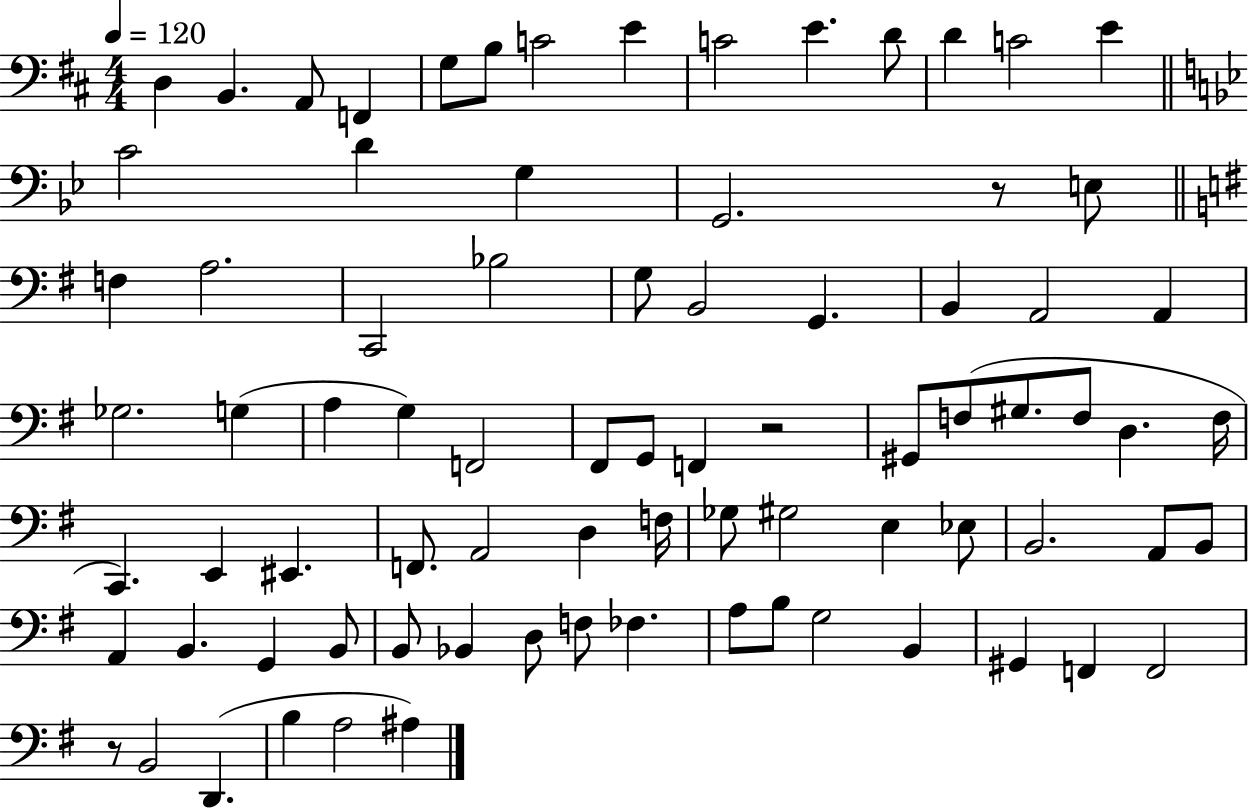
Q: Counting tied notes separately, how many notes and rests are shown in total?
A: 81